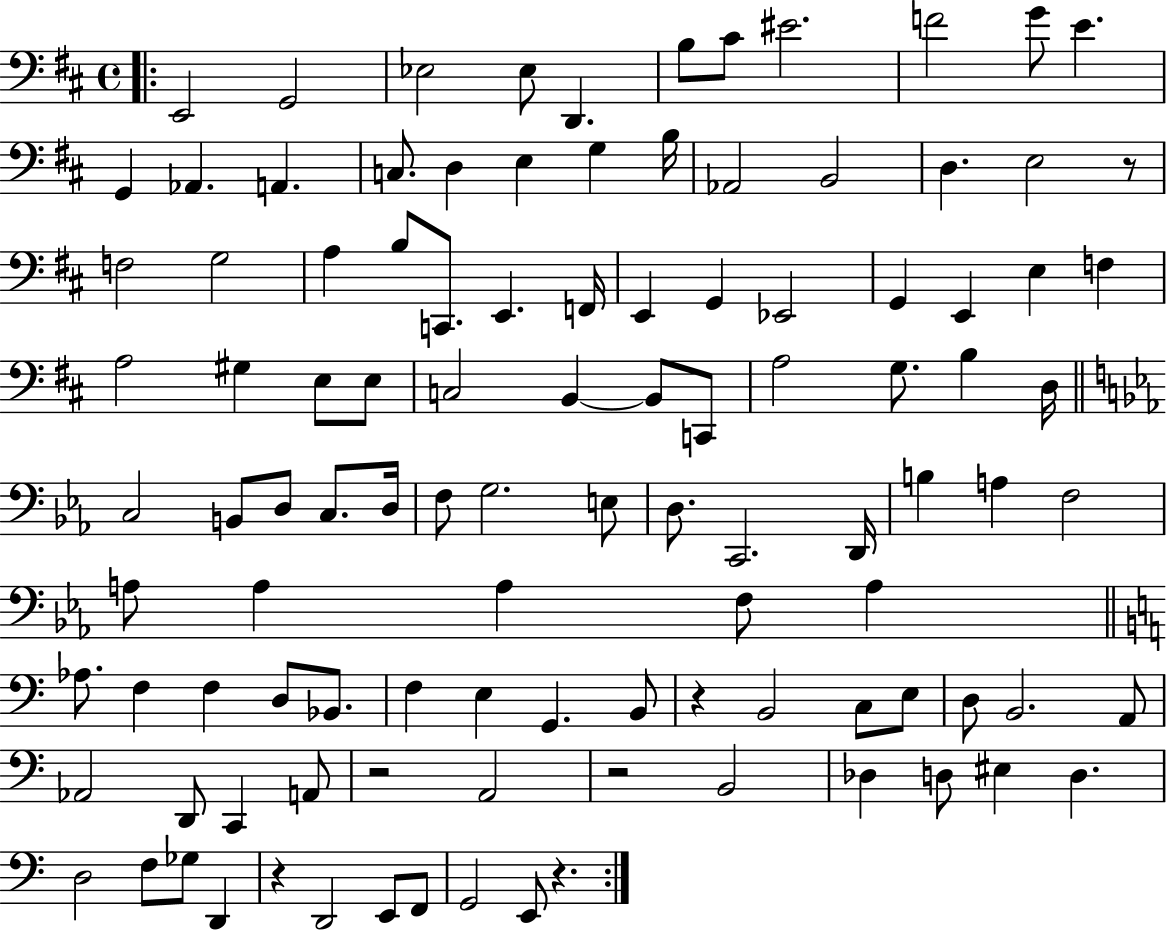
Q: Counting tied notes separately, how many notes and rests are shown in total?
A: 108